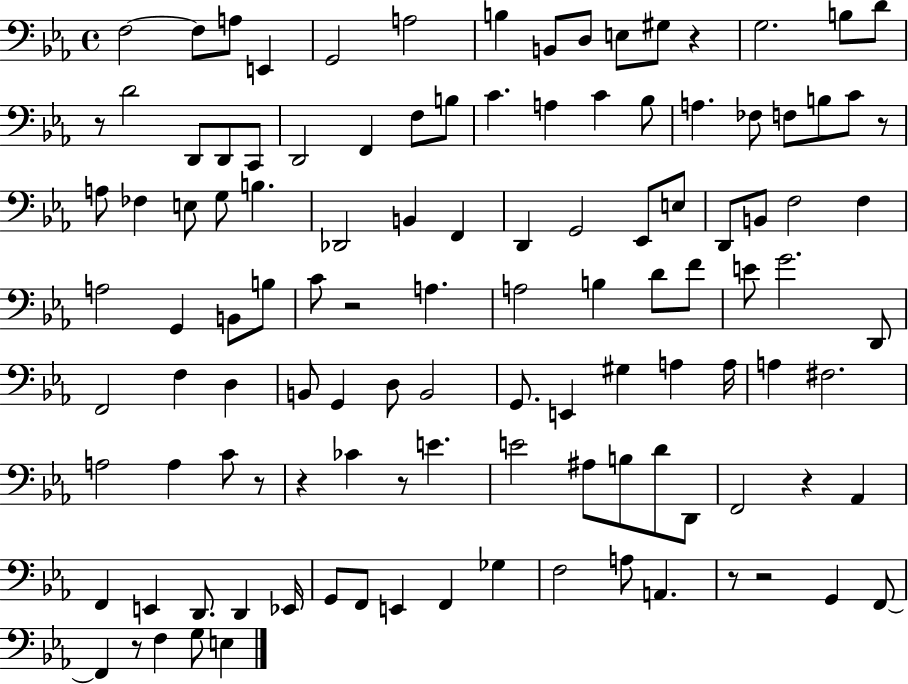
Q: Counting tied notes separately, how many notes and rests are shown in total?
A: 116